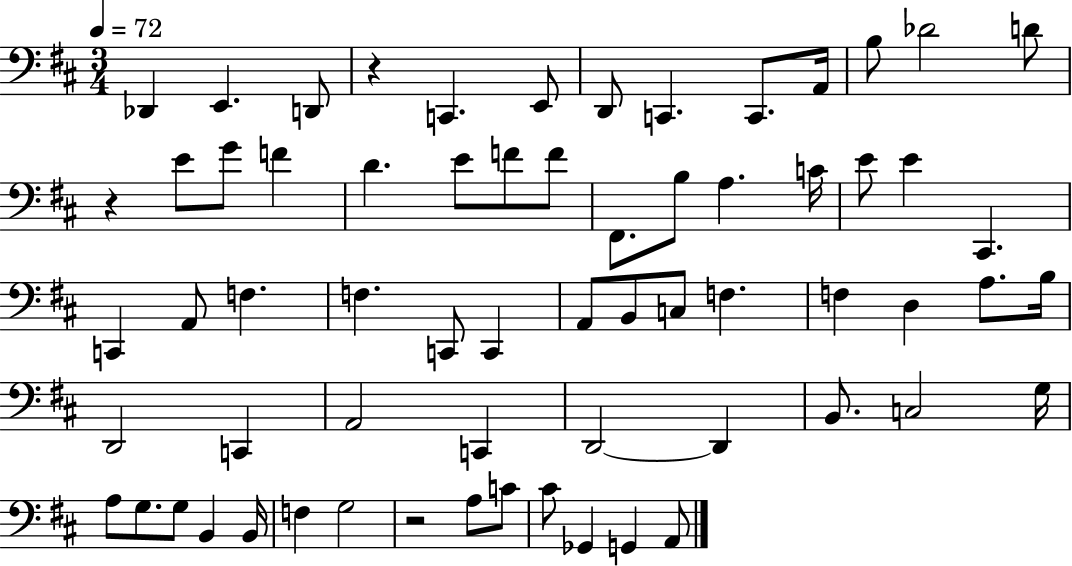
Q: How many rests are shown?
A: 3